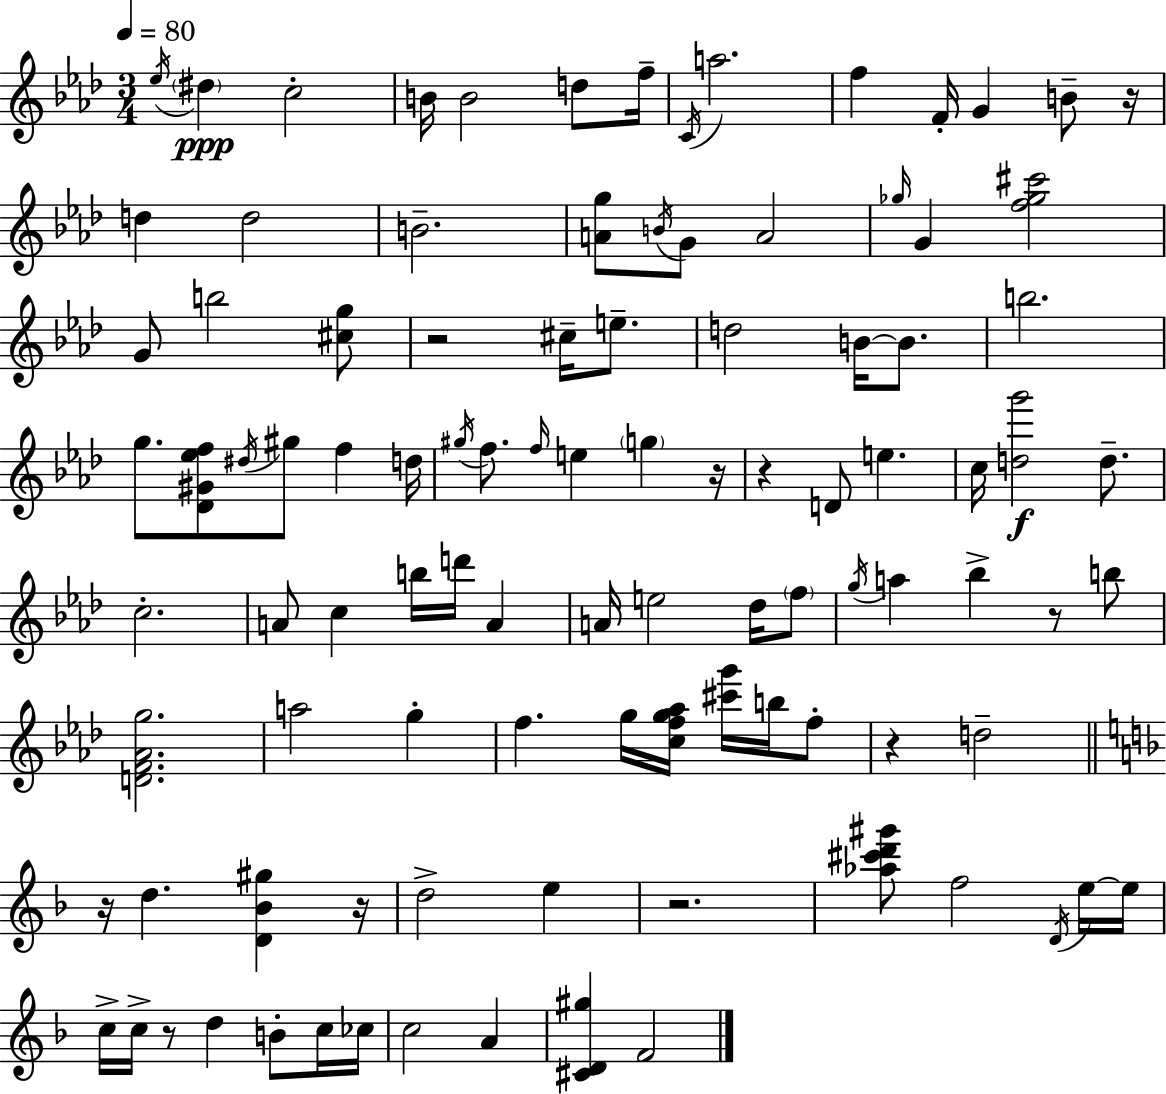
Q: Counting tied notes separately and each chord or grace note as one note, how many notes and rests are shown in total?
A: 101